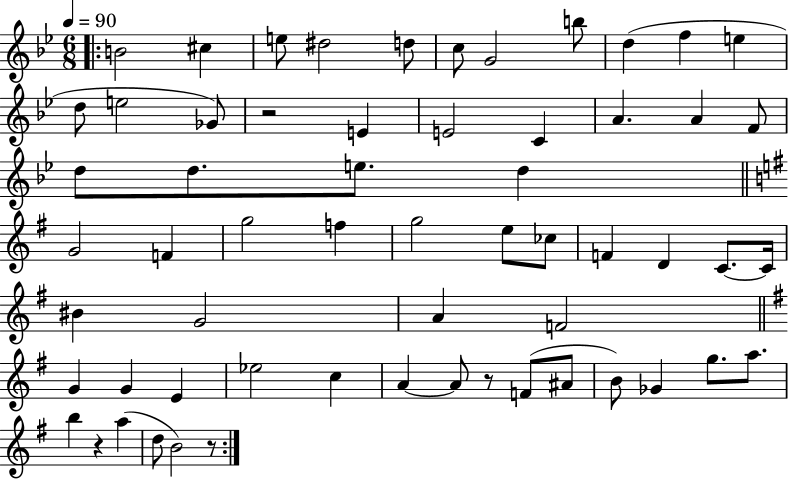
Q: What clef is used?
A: treble